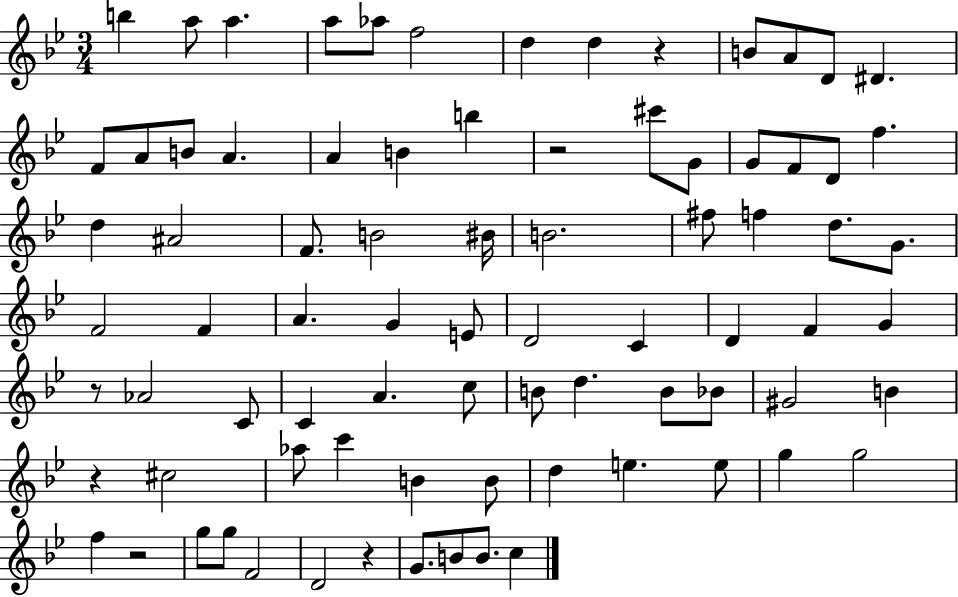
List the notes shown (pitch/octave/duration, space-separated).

B5/q A5/e A5/q. A5/e Ab5/e F5/h D5/q D5/q R/q B4/e A4/e D4/e D#4/q. F4/e A4/e B4/e A4/q. A4/q B4/q B5/q R/h C#6/e G4/e G4/e F4/e D4/e F5/q. D5/q A#4/h F4/e. B4/h B#4/s B4/h. F#5/e F5/q D5/e. G4/e. F4/h F4/q A4/q. G4/q E4/e D4/h C4/q D4/q F4/q G4/q R/e Ab4/h C4/e C4/q A4/q. C5/e B4/e D5/q. B4/e Bb4/e G#4/h B4/q R/q C#5/h Ab5/e C6/q B4/q B4/e D5/q E5/q. E5/e G5/q G5/h F5/q R/h G5/e G5/e F4/h D4/h R/q G4/e. B4/e B4/e. C5/q